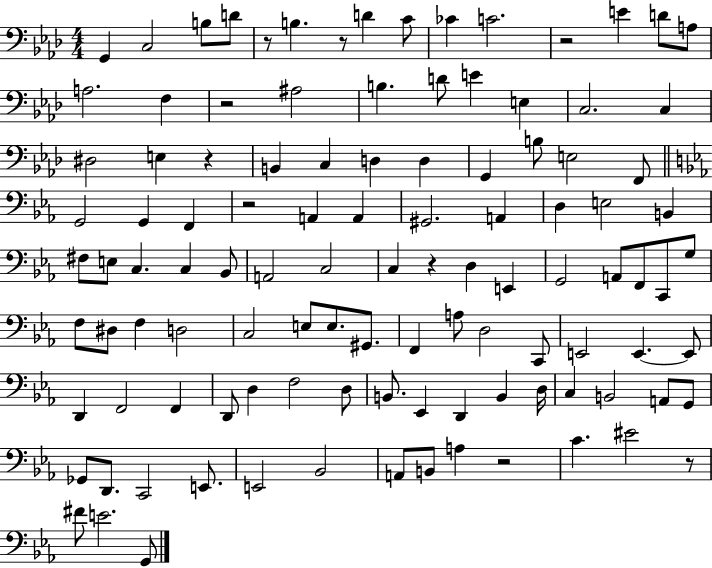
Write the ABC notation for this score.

X:1
T:
M:4/4
L:1/8
K:Ab clef=bass
G,,2 C,4 =B, =D | z =B,3 z =D2 C | _C2 =C6 | z4 =E2 =D =A, |
=A,6 F,2 | z4 ^A,4 | =B,3 =D =E2 =E,2 | C,6 C,2 |
^D,4 =E,2 z2 | =B,,2 C,2 =D,2 =D,2 | G,,2 =B, =E,4 F,, ||
K:Eb clef=bass
G,,4 G,,2 F,,2 | z4 =A,,2 =A,,2 | ^G,,6 =A,,2 | D,2 =E,4 =B,,2 |
^F, =E, C,3 C,2 B,, | =A,,4 C,4 | C,2 z2 D,2 =E,,2 | G,,4 =A,, F,, C,, G, |
F, ^D, F,2 =D,4 | C,4 =E, =E,3/2 ^G,,3/2 | F,,2 =A, D,4 C,, | =E,,4 =E,,3- =E,, |
D,,2 F,,4 F,,2 | D,, D,2 F,4 D, | =B,,3/2 E,,2 D,,2 =B,,2 D,/2 | C,2 =B,,4 =A,, G,, |
_G,, D,,3/2 C,,4 =E,,3/2 | =E,,4 B,,4 | =A,, =B,, =A,2 z4 | C3 ^E4 z |
^F =E6 G,, |]